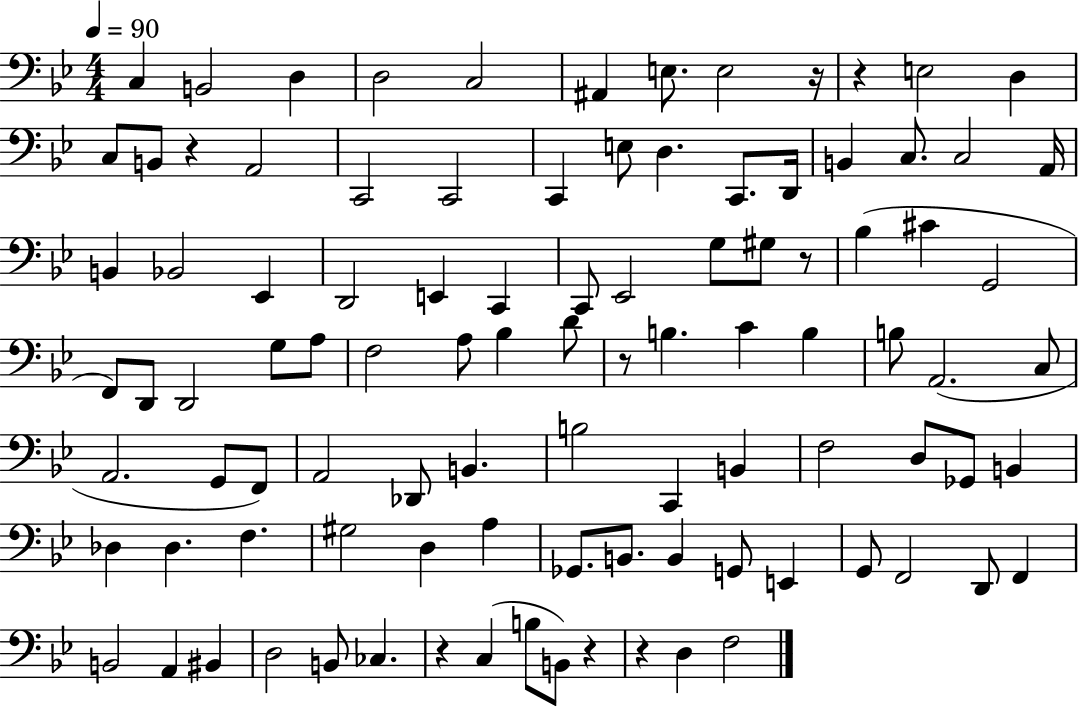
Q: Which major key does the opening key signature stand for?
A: Bb major